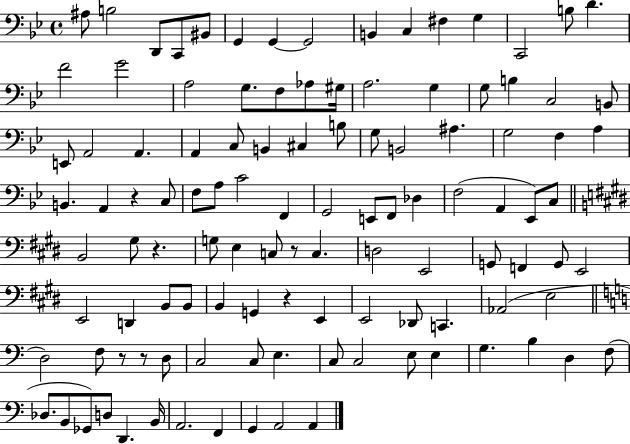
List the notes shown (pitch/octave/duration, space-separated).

A#3/e B3/h D2/e C2/e B#2/e G2/q G2/q G2/h B2/q C3/q F#3/q G3/q C2/h B3/e D4/q. F4/h G4/h A3/h G3/e. F3/e Ab3/e G#3/s A3/h. G3/q G3/e B3/q C3/h B2/e E2/e A2/h A2/q. A2/q C3/e B2/q C#3/q B3/e G3/e B2/h A#3/q. G3/h F3/q A3/q B2/q. A2/q R/q C3/e F3/e A3/e C4/h F2/q G2/h E2/e F2/e Db3/q F3/h A2/q Eb2/e C3/e B2/h G#3/e R/q. G3/e E3/q C3/e R/e C3/q. D3/h E2/h G2/e F2/q G2/e E2/h E2/h D2/q B2/e B2/e B2/q G2/q R/q E2/q E2/h Db2/e C2/q. Ab2/h E3/h D3/h F3/e R/e R/e D3/e C3/h C3/e E3/q. C3/e C3/h E3/e E3/q G3/q. B3/q D3/q F3/e Db3/e. B2/e Gb2/e D3/e D2/q. B2/s A2/h. F2/q G2/q A2/h A2/q